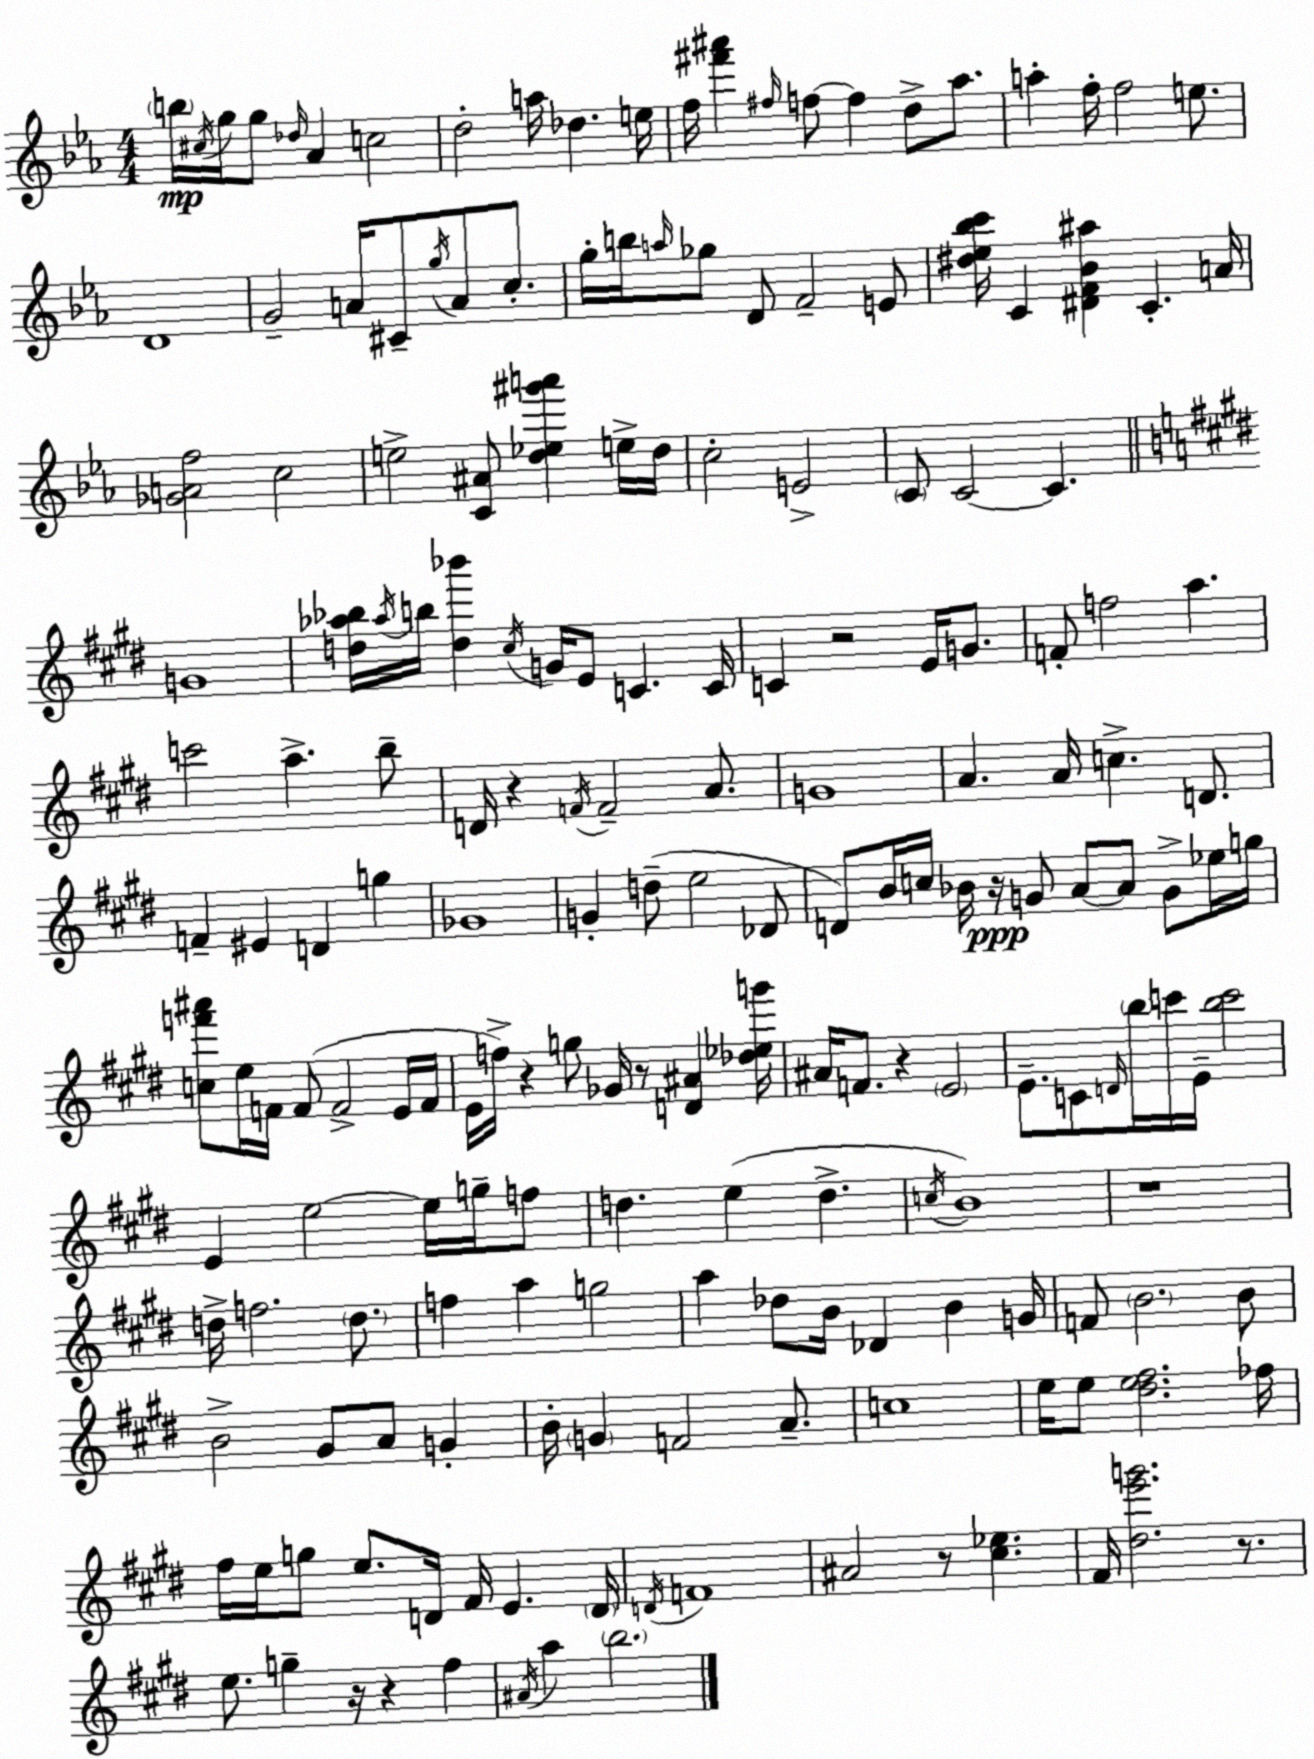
X:1
T:
M:4/4
L:1/8
K:Eb
!mp!=b/2 {/^c/2} g/2 g {_d/2} A2 =c4 | .d4 =a/2 _d3 =e/2 | f/2 [^f'^a']2 {^f/2} =f- =f2 !accent!d _a3/2 | .=a2 .f/2 f4 =e3/2 |
D8 | !tenuto!G4 =A/2 !tenuto!^C {/g/2} =A .=c3/2 | .g/2 =b/2 {=a/2} _g D !tenuto!F4 =E | [^debc']/2 C2 [^DFB^a]2 .C3 =A/2 |
[_G=Af]4 c4 | !accent!=e4 [C^A] [d_e^g'=a']2 !accent!=e/2 d/2 | .c4 !accent!=E4 | C C4- C3 ||
K:E
=G8 | [=d_a_b]/2 {/_a/2} =b/2 [=d_b']2 {/c/2} =G/2 E =C3 =C/2 | =C2 z4 E/2 =G3/2 | .=F =f4 a3 |
=c'4 !accent!a3 !tenuto!b | =D/2 z2 {/=F/2} !tenuto!=F4 A3/2 | =G8 | A3 A/2 !accent!=c3 =D3/2 |
!tenuto!=F2 ^E2 =D2 =g2 | _G8 | .=G2 (!tenuto!=d e4 _D | =D) B/2 =c/2 _B/2 !ppp!z/2 =G A- A !accent!=G _e/2 =g/2 |
[=c=f'^a'] e/2 =F/2 (=F !accent!=F4 E/2 =F/2 | E/2 !accent!=f/2) z2 =g _G/2 z [=D^A]2 [_d_e=g']/2 | ^A/2 =F3/2 z2 E4 | !tenuto!E3/2 =C {=D/2} b/2 =c'/2 !tenuto!E/2 [b=c']4 |
E2 e4- e/2 !tenuto!=g/2 =f | =d3 (e2 !accent!=d3 | {/=c/2} B8) | z8 |
!accent!=d/2 =f6 =d3/2 | =f2 a2 =g4 | a2 _d B/2 _D2 B2 =G/2 | =F B6 B |
!accent!B4 G A .=G2 | .B/2 =G2 =F4 !tenuto!A3/2 | =c8 | e/2 e [def]6 _f/2 |
f/2 e/2 =g e3/2 =D/2 F/2 E3 =D/2 | {/=D/2} =F8 | ^A4 z [c_e]3 | F/2 [de'=g']6 z3/2 |
e3/2 !tenuto!=g2 z/2 z2 f2 | {/^A/2} =a2 b6 |]